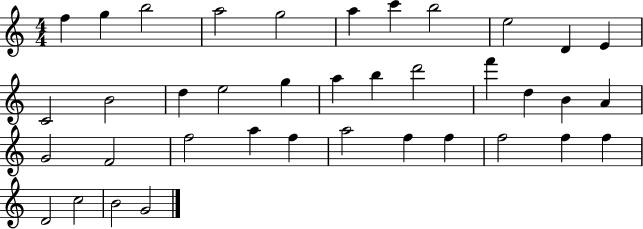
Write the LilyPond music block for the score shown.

{
  \clef treble
  \numericTimeSignature
  \time 4/4
  \key c \major
  f''4 g''4 b''2 | a''2 g''2 | a''4 c'''4 b''2 | e''2 d'4 e'4 | \break c'2 b'2 | d''4 e''2 g''4 | a''4 b''4 d'''2 | f'''4 d''4 b'4 a'4 | \break g'2 f'2 | f''2 a''4 f''4 | a''2 f''4 f''4 | f''2 f''4 f''4 | \break d'2 c''2 | b'2 g'2 | \bar "|."
}